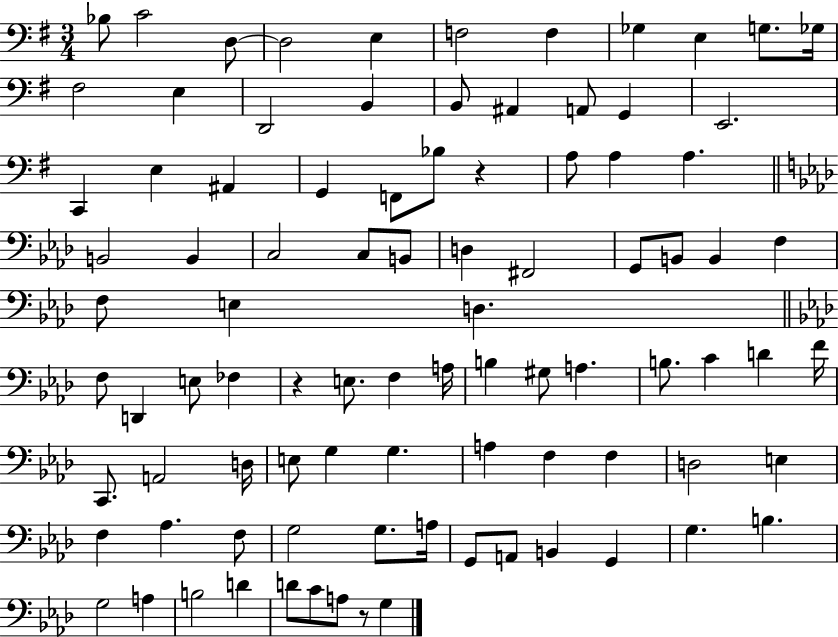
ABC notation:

X:1
T:
M:3/4
L:1/8
K:G clef=bass
_B, C4 D,- | D,4 E,2 | =F,4 =F,2 | _G,2 E,2 =G,3/2 _G,/2 |
F,4 E,2 | D,,4 B,,2 | B,, ^A,,2 =A,, G,,2 | E,,6 |
C,,2 E,2 ^A,,2 | G,,2 =F,, _B, z2 | A, A,2 A,3 ||
K:Ab clef=bass
=B,,4 =B,,2 | C,4 C, =B,, | =D,2 ^F,,4 | G,, =B,, =B,,2 F,2 |
F, =E,2 =D,3 ||
K:Fm clef=bass
F, =D,,2 =E, _F,2 | z2 =E,3/2 F,2 =A,/2 | =B,2 ^G, =A,3 | =B,3/2 C2 =D2 F/2 |
C,,3/2 =A,,4 =D,/2 | =E, G,2 G,3 | =A,2 F,2 F,2 | =D,4 =E,2 |
F,2 A,3 F, | G,4 G,3/2 =A,/2 | G,, =A,, =B,,2 G,,2 | G,3 =B,3 |
G,4 =A,2 | =B,4 =D2 | =D C =A, z G,2 |]